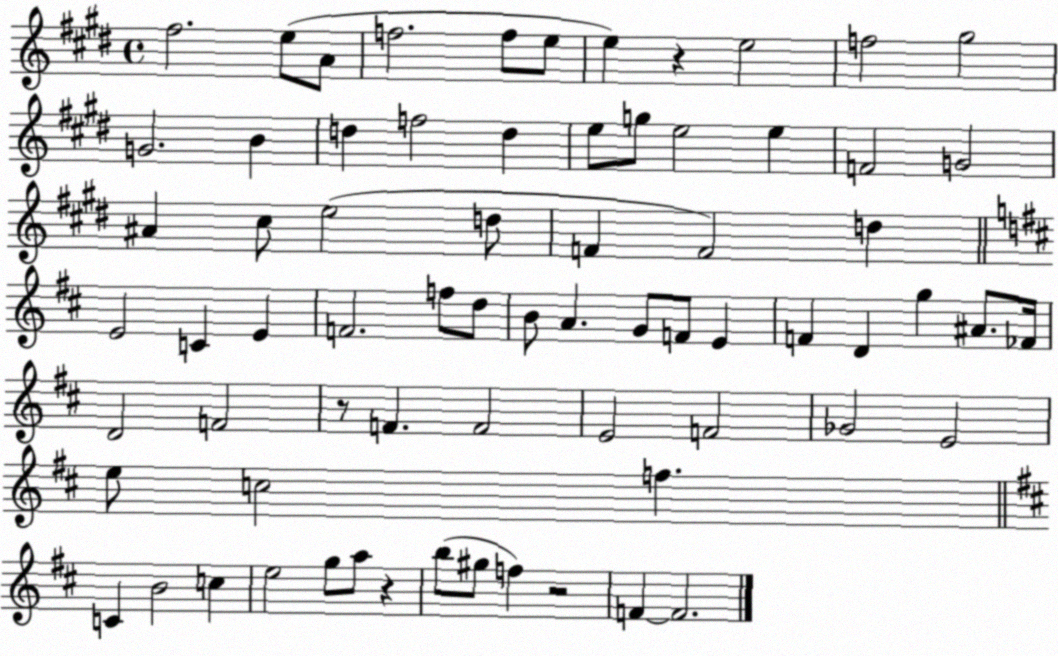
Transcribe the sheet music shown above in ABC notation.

X:1
T:
M:C
L:1/8
K:E
f6 (e A | =f6 =f e | e2) z2 e4 | =f4 g4 |
=G6 B2 | =d2 =f4 =d2 | e =g e4 e2 | =F4 =G4 |
^A2 c (e4 =d | =F2 =F4) =d2 ||
K:Bm
E4 =C2 E2 | =F6 =f d | B A3 G =F E2 | =F2 D2 g2 ^A3/2 _F/2 |
D4 =F4 | z =F3 =F4 | E4 =F4 | _G4 E4 |
e =c4 =f3 ||
K:D
=C2 B4 =c2 | e4 g a z2 | (b ^g =f2) z4 | =F2- =F6 |]